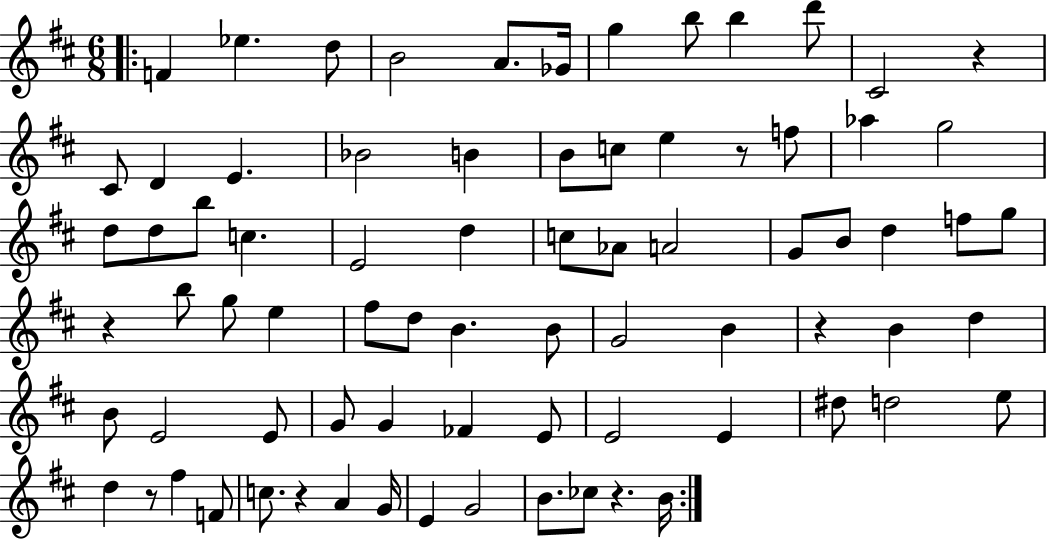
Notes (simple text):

F4/q Eb5/q. D5/e B4/h A4/e. Gb4/s G5/q B5/e B5/q D6/e C#4/h R/q C#4/e D4/q E4/q. Bb4/h B4/q B4/e C5/e E5/q R/e F5/e Ab5/q G5/h D5/e D5/e B5/e C5/q. E4/h D5/q C5/e Ab4/e A4/h G4/e B4/e D5/q F5/e G5/e R/q B5/e G5/e E5/q F#5/e D5/e B4/q. B4/e G4/h B4/q R/q B4/q D5/q B4/e E4/h E4/e G4/e G4/q Fb4/q E4/e E4/h E4/q D#5/e D5/h E5/e D5/q R/e F#5/q F4/e C5/e. R/q A4/q G4/s E4/q G4/h B4/e. Cb5/e R/q. B4/s